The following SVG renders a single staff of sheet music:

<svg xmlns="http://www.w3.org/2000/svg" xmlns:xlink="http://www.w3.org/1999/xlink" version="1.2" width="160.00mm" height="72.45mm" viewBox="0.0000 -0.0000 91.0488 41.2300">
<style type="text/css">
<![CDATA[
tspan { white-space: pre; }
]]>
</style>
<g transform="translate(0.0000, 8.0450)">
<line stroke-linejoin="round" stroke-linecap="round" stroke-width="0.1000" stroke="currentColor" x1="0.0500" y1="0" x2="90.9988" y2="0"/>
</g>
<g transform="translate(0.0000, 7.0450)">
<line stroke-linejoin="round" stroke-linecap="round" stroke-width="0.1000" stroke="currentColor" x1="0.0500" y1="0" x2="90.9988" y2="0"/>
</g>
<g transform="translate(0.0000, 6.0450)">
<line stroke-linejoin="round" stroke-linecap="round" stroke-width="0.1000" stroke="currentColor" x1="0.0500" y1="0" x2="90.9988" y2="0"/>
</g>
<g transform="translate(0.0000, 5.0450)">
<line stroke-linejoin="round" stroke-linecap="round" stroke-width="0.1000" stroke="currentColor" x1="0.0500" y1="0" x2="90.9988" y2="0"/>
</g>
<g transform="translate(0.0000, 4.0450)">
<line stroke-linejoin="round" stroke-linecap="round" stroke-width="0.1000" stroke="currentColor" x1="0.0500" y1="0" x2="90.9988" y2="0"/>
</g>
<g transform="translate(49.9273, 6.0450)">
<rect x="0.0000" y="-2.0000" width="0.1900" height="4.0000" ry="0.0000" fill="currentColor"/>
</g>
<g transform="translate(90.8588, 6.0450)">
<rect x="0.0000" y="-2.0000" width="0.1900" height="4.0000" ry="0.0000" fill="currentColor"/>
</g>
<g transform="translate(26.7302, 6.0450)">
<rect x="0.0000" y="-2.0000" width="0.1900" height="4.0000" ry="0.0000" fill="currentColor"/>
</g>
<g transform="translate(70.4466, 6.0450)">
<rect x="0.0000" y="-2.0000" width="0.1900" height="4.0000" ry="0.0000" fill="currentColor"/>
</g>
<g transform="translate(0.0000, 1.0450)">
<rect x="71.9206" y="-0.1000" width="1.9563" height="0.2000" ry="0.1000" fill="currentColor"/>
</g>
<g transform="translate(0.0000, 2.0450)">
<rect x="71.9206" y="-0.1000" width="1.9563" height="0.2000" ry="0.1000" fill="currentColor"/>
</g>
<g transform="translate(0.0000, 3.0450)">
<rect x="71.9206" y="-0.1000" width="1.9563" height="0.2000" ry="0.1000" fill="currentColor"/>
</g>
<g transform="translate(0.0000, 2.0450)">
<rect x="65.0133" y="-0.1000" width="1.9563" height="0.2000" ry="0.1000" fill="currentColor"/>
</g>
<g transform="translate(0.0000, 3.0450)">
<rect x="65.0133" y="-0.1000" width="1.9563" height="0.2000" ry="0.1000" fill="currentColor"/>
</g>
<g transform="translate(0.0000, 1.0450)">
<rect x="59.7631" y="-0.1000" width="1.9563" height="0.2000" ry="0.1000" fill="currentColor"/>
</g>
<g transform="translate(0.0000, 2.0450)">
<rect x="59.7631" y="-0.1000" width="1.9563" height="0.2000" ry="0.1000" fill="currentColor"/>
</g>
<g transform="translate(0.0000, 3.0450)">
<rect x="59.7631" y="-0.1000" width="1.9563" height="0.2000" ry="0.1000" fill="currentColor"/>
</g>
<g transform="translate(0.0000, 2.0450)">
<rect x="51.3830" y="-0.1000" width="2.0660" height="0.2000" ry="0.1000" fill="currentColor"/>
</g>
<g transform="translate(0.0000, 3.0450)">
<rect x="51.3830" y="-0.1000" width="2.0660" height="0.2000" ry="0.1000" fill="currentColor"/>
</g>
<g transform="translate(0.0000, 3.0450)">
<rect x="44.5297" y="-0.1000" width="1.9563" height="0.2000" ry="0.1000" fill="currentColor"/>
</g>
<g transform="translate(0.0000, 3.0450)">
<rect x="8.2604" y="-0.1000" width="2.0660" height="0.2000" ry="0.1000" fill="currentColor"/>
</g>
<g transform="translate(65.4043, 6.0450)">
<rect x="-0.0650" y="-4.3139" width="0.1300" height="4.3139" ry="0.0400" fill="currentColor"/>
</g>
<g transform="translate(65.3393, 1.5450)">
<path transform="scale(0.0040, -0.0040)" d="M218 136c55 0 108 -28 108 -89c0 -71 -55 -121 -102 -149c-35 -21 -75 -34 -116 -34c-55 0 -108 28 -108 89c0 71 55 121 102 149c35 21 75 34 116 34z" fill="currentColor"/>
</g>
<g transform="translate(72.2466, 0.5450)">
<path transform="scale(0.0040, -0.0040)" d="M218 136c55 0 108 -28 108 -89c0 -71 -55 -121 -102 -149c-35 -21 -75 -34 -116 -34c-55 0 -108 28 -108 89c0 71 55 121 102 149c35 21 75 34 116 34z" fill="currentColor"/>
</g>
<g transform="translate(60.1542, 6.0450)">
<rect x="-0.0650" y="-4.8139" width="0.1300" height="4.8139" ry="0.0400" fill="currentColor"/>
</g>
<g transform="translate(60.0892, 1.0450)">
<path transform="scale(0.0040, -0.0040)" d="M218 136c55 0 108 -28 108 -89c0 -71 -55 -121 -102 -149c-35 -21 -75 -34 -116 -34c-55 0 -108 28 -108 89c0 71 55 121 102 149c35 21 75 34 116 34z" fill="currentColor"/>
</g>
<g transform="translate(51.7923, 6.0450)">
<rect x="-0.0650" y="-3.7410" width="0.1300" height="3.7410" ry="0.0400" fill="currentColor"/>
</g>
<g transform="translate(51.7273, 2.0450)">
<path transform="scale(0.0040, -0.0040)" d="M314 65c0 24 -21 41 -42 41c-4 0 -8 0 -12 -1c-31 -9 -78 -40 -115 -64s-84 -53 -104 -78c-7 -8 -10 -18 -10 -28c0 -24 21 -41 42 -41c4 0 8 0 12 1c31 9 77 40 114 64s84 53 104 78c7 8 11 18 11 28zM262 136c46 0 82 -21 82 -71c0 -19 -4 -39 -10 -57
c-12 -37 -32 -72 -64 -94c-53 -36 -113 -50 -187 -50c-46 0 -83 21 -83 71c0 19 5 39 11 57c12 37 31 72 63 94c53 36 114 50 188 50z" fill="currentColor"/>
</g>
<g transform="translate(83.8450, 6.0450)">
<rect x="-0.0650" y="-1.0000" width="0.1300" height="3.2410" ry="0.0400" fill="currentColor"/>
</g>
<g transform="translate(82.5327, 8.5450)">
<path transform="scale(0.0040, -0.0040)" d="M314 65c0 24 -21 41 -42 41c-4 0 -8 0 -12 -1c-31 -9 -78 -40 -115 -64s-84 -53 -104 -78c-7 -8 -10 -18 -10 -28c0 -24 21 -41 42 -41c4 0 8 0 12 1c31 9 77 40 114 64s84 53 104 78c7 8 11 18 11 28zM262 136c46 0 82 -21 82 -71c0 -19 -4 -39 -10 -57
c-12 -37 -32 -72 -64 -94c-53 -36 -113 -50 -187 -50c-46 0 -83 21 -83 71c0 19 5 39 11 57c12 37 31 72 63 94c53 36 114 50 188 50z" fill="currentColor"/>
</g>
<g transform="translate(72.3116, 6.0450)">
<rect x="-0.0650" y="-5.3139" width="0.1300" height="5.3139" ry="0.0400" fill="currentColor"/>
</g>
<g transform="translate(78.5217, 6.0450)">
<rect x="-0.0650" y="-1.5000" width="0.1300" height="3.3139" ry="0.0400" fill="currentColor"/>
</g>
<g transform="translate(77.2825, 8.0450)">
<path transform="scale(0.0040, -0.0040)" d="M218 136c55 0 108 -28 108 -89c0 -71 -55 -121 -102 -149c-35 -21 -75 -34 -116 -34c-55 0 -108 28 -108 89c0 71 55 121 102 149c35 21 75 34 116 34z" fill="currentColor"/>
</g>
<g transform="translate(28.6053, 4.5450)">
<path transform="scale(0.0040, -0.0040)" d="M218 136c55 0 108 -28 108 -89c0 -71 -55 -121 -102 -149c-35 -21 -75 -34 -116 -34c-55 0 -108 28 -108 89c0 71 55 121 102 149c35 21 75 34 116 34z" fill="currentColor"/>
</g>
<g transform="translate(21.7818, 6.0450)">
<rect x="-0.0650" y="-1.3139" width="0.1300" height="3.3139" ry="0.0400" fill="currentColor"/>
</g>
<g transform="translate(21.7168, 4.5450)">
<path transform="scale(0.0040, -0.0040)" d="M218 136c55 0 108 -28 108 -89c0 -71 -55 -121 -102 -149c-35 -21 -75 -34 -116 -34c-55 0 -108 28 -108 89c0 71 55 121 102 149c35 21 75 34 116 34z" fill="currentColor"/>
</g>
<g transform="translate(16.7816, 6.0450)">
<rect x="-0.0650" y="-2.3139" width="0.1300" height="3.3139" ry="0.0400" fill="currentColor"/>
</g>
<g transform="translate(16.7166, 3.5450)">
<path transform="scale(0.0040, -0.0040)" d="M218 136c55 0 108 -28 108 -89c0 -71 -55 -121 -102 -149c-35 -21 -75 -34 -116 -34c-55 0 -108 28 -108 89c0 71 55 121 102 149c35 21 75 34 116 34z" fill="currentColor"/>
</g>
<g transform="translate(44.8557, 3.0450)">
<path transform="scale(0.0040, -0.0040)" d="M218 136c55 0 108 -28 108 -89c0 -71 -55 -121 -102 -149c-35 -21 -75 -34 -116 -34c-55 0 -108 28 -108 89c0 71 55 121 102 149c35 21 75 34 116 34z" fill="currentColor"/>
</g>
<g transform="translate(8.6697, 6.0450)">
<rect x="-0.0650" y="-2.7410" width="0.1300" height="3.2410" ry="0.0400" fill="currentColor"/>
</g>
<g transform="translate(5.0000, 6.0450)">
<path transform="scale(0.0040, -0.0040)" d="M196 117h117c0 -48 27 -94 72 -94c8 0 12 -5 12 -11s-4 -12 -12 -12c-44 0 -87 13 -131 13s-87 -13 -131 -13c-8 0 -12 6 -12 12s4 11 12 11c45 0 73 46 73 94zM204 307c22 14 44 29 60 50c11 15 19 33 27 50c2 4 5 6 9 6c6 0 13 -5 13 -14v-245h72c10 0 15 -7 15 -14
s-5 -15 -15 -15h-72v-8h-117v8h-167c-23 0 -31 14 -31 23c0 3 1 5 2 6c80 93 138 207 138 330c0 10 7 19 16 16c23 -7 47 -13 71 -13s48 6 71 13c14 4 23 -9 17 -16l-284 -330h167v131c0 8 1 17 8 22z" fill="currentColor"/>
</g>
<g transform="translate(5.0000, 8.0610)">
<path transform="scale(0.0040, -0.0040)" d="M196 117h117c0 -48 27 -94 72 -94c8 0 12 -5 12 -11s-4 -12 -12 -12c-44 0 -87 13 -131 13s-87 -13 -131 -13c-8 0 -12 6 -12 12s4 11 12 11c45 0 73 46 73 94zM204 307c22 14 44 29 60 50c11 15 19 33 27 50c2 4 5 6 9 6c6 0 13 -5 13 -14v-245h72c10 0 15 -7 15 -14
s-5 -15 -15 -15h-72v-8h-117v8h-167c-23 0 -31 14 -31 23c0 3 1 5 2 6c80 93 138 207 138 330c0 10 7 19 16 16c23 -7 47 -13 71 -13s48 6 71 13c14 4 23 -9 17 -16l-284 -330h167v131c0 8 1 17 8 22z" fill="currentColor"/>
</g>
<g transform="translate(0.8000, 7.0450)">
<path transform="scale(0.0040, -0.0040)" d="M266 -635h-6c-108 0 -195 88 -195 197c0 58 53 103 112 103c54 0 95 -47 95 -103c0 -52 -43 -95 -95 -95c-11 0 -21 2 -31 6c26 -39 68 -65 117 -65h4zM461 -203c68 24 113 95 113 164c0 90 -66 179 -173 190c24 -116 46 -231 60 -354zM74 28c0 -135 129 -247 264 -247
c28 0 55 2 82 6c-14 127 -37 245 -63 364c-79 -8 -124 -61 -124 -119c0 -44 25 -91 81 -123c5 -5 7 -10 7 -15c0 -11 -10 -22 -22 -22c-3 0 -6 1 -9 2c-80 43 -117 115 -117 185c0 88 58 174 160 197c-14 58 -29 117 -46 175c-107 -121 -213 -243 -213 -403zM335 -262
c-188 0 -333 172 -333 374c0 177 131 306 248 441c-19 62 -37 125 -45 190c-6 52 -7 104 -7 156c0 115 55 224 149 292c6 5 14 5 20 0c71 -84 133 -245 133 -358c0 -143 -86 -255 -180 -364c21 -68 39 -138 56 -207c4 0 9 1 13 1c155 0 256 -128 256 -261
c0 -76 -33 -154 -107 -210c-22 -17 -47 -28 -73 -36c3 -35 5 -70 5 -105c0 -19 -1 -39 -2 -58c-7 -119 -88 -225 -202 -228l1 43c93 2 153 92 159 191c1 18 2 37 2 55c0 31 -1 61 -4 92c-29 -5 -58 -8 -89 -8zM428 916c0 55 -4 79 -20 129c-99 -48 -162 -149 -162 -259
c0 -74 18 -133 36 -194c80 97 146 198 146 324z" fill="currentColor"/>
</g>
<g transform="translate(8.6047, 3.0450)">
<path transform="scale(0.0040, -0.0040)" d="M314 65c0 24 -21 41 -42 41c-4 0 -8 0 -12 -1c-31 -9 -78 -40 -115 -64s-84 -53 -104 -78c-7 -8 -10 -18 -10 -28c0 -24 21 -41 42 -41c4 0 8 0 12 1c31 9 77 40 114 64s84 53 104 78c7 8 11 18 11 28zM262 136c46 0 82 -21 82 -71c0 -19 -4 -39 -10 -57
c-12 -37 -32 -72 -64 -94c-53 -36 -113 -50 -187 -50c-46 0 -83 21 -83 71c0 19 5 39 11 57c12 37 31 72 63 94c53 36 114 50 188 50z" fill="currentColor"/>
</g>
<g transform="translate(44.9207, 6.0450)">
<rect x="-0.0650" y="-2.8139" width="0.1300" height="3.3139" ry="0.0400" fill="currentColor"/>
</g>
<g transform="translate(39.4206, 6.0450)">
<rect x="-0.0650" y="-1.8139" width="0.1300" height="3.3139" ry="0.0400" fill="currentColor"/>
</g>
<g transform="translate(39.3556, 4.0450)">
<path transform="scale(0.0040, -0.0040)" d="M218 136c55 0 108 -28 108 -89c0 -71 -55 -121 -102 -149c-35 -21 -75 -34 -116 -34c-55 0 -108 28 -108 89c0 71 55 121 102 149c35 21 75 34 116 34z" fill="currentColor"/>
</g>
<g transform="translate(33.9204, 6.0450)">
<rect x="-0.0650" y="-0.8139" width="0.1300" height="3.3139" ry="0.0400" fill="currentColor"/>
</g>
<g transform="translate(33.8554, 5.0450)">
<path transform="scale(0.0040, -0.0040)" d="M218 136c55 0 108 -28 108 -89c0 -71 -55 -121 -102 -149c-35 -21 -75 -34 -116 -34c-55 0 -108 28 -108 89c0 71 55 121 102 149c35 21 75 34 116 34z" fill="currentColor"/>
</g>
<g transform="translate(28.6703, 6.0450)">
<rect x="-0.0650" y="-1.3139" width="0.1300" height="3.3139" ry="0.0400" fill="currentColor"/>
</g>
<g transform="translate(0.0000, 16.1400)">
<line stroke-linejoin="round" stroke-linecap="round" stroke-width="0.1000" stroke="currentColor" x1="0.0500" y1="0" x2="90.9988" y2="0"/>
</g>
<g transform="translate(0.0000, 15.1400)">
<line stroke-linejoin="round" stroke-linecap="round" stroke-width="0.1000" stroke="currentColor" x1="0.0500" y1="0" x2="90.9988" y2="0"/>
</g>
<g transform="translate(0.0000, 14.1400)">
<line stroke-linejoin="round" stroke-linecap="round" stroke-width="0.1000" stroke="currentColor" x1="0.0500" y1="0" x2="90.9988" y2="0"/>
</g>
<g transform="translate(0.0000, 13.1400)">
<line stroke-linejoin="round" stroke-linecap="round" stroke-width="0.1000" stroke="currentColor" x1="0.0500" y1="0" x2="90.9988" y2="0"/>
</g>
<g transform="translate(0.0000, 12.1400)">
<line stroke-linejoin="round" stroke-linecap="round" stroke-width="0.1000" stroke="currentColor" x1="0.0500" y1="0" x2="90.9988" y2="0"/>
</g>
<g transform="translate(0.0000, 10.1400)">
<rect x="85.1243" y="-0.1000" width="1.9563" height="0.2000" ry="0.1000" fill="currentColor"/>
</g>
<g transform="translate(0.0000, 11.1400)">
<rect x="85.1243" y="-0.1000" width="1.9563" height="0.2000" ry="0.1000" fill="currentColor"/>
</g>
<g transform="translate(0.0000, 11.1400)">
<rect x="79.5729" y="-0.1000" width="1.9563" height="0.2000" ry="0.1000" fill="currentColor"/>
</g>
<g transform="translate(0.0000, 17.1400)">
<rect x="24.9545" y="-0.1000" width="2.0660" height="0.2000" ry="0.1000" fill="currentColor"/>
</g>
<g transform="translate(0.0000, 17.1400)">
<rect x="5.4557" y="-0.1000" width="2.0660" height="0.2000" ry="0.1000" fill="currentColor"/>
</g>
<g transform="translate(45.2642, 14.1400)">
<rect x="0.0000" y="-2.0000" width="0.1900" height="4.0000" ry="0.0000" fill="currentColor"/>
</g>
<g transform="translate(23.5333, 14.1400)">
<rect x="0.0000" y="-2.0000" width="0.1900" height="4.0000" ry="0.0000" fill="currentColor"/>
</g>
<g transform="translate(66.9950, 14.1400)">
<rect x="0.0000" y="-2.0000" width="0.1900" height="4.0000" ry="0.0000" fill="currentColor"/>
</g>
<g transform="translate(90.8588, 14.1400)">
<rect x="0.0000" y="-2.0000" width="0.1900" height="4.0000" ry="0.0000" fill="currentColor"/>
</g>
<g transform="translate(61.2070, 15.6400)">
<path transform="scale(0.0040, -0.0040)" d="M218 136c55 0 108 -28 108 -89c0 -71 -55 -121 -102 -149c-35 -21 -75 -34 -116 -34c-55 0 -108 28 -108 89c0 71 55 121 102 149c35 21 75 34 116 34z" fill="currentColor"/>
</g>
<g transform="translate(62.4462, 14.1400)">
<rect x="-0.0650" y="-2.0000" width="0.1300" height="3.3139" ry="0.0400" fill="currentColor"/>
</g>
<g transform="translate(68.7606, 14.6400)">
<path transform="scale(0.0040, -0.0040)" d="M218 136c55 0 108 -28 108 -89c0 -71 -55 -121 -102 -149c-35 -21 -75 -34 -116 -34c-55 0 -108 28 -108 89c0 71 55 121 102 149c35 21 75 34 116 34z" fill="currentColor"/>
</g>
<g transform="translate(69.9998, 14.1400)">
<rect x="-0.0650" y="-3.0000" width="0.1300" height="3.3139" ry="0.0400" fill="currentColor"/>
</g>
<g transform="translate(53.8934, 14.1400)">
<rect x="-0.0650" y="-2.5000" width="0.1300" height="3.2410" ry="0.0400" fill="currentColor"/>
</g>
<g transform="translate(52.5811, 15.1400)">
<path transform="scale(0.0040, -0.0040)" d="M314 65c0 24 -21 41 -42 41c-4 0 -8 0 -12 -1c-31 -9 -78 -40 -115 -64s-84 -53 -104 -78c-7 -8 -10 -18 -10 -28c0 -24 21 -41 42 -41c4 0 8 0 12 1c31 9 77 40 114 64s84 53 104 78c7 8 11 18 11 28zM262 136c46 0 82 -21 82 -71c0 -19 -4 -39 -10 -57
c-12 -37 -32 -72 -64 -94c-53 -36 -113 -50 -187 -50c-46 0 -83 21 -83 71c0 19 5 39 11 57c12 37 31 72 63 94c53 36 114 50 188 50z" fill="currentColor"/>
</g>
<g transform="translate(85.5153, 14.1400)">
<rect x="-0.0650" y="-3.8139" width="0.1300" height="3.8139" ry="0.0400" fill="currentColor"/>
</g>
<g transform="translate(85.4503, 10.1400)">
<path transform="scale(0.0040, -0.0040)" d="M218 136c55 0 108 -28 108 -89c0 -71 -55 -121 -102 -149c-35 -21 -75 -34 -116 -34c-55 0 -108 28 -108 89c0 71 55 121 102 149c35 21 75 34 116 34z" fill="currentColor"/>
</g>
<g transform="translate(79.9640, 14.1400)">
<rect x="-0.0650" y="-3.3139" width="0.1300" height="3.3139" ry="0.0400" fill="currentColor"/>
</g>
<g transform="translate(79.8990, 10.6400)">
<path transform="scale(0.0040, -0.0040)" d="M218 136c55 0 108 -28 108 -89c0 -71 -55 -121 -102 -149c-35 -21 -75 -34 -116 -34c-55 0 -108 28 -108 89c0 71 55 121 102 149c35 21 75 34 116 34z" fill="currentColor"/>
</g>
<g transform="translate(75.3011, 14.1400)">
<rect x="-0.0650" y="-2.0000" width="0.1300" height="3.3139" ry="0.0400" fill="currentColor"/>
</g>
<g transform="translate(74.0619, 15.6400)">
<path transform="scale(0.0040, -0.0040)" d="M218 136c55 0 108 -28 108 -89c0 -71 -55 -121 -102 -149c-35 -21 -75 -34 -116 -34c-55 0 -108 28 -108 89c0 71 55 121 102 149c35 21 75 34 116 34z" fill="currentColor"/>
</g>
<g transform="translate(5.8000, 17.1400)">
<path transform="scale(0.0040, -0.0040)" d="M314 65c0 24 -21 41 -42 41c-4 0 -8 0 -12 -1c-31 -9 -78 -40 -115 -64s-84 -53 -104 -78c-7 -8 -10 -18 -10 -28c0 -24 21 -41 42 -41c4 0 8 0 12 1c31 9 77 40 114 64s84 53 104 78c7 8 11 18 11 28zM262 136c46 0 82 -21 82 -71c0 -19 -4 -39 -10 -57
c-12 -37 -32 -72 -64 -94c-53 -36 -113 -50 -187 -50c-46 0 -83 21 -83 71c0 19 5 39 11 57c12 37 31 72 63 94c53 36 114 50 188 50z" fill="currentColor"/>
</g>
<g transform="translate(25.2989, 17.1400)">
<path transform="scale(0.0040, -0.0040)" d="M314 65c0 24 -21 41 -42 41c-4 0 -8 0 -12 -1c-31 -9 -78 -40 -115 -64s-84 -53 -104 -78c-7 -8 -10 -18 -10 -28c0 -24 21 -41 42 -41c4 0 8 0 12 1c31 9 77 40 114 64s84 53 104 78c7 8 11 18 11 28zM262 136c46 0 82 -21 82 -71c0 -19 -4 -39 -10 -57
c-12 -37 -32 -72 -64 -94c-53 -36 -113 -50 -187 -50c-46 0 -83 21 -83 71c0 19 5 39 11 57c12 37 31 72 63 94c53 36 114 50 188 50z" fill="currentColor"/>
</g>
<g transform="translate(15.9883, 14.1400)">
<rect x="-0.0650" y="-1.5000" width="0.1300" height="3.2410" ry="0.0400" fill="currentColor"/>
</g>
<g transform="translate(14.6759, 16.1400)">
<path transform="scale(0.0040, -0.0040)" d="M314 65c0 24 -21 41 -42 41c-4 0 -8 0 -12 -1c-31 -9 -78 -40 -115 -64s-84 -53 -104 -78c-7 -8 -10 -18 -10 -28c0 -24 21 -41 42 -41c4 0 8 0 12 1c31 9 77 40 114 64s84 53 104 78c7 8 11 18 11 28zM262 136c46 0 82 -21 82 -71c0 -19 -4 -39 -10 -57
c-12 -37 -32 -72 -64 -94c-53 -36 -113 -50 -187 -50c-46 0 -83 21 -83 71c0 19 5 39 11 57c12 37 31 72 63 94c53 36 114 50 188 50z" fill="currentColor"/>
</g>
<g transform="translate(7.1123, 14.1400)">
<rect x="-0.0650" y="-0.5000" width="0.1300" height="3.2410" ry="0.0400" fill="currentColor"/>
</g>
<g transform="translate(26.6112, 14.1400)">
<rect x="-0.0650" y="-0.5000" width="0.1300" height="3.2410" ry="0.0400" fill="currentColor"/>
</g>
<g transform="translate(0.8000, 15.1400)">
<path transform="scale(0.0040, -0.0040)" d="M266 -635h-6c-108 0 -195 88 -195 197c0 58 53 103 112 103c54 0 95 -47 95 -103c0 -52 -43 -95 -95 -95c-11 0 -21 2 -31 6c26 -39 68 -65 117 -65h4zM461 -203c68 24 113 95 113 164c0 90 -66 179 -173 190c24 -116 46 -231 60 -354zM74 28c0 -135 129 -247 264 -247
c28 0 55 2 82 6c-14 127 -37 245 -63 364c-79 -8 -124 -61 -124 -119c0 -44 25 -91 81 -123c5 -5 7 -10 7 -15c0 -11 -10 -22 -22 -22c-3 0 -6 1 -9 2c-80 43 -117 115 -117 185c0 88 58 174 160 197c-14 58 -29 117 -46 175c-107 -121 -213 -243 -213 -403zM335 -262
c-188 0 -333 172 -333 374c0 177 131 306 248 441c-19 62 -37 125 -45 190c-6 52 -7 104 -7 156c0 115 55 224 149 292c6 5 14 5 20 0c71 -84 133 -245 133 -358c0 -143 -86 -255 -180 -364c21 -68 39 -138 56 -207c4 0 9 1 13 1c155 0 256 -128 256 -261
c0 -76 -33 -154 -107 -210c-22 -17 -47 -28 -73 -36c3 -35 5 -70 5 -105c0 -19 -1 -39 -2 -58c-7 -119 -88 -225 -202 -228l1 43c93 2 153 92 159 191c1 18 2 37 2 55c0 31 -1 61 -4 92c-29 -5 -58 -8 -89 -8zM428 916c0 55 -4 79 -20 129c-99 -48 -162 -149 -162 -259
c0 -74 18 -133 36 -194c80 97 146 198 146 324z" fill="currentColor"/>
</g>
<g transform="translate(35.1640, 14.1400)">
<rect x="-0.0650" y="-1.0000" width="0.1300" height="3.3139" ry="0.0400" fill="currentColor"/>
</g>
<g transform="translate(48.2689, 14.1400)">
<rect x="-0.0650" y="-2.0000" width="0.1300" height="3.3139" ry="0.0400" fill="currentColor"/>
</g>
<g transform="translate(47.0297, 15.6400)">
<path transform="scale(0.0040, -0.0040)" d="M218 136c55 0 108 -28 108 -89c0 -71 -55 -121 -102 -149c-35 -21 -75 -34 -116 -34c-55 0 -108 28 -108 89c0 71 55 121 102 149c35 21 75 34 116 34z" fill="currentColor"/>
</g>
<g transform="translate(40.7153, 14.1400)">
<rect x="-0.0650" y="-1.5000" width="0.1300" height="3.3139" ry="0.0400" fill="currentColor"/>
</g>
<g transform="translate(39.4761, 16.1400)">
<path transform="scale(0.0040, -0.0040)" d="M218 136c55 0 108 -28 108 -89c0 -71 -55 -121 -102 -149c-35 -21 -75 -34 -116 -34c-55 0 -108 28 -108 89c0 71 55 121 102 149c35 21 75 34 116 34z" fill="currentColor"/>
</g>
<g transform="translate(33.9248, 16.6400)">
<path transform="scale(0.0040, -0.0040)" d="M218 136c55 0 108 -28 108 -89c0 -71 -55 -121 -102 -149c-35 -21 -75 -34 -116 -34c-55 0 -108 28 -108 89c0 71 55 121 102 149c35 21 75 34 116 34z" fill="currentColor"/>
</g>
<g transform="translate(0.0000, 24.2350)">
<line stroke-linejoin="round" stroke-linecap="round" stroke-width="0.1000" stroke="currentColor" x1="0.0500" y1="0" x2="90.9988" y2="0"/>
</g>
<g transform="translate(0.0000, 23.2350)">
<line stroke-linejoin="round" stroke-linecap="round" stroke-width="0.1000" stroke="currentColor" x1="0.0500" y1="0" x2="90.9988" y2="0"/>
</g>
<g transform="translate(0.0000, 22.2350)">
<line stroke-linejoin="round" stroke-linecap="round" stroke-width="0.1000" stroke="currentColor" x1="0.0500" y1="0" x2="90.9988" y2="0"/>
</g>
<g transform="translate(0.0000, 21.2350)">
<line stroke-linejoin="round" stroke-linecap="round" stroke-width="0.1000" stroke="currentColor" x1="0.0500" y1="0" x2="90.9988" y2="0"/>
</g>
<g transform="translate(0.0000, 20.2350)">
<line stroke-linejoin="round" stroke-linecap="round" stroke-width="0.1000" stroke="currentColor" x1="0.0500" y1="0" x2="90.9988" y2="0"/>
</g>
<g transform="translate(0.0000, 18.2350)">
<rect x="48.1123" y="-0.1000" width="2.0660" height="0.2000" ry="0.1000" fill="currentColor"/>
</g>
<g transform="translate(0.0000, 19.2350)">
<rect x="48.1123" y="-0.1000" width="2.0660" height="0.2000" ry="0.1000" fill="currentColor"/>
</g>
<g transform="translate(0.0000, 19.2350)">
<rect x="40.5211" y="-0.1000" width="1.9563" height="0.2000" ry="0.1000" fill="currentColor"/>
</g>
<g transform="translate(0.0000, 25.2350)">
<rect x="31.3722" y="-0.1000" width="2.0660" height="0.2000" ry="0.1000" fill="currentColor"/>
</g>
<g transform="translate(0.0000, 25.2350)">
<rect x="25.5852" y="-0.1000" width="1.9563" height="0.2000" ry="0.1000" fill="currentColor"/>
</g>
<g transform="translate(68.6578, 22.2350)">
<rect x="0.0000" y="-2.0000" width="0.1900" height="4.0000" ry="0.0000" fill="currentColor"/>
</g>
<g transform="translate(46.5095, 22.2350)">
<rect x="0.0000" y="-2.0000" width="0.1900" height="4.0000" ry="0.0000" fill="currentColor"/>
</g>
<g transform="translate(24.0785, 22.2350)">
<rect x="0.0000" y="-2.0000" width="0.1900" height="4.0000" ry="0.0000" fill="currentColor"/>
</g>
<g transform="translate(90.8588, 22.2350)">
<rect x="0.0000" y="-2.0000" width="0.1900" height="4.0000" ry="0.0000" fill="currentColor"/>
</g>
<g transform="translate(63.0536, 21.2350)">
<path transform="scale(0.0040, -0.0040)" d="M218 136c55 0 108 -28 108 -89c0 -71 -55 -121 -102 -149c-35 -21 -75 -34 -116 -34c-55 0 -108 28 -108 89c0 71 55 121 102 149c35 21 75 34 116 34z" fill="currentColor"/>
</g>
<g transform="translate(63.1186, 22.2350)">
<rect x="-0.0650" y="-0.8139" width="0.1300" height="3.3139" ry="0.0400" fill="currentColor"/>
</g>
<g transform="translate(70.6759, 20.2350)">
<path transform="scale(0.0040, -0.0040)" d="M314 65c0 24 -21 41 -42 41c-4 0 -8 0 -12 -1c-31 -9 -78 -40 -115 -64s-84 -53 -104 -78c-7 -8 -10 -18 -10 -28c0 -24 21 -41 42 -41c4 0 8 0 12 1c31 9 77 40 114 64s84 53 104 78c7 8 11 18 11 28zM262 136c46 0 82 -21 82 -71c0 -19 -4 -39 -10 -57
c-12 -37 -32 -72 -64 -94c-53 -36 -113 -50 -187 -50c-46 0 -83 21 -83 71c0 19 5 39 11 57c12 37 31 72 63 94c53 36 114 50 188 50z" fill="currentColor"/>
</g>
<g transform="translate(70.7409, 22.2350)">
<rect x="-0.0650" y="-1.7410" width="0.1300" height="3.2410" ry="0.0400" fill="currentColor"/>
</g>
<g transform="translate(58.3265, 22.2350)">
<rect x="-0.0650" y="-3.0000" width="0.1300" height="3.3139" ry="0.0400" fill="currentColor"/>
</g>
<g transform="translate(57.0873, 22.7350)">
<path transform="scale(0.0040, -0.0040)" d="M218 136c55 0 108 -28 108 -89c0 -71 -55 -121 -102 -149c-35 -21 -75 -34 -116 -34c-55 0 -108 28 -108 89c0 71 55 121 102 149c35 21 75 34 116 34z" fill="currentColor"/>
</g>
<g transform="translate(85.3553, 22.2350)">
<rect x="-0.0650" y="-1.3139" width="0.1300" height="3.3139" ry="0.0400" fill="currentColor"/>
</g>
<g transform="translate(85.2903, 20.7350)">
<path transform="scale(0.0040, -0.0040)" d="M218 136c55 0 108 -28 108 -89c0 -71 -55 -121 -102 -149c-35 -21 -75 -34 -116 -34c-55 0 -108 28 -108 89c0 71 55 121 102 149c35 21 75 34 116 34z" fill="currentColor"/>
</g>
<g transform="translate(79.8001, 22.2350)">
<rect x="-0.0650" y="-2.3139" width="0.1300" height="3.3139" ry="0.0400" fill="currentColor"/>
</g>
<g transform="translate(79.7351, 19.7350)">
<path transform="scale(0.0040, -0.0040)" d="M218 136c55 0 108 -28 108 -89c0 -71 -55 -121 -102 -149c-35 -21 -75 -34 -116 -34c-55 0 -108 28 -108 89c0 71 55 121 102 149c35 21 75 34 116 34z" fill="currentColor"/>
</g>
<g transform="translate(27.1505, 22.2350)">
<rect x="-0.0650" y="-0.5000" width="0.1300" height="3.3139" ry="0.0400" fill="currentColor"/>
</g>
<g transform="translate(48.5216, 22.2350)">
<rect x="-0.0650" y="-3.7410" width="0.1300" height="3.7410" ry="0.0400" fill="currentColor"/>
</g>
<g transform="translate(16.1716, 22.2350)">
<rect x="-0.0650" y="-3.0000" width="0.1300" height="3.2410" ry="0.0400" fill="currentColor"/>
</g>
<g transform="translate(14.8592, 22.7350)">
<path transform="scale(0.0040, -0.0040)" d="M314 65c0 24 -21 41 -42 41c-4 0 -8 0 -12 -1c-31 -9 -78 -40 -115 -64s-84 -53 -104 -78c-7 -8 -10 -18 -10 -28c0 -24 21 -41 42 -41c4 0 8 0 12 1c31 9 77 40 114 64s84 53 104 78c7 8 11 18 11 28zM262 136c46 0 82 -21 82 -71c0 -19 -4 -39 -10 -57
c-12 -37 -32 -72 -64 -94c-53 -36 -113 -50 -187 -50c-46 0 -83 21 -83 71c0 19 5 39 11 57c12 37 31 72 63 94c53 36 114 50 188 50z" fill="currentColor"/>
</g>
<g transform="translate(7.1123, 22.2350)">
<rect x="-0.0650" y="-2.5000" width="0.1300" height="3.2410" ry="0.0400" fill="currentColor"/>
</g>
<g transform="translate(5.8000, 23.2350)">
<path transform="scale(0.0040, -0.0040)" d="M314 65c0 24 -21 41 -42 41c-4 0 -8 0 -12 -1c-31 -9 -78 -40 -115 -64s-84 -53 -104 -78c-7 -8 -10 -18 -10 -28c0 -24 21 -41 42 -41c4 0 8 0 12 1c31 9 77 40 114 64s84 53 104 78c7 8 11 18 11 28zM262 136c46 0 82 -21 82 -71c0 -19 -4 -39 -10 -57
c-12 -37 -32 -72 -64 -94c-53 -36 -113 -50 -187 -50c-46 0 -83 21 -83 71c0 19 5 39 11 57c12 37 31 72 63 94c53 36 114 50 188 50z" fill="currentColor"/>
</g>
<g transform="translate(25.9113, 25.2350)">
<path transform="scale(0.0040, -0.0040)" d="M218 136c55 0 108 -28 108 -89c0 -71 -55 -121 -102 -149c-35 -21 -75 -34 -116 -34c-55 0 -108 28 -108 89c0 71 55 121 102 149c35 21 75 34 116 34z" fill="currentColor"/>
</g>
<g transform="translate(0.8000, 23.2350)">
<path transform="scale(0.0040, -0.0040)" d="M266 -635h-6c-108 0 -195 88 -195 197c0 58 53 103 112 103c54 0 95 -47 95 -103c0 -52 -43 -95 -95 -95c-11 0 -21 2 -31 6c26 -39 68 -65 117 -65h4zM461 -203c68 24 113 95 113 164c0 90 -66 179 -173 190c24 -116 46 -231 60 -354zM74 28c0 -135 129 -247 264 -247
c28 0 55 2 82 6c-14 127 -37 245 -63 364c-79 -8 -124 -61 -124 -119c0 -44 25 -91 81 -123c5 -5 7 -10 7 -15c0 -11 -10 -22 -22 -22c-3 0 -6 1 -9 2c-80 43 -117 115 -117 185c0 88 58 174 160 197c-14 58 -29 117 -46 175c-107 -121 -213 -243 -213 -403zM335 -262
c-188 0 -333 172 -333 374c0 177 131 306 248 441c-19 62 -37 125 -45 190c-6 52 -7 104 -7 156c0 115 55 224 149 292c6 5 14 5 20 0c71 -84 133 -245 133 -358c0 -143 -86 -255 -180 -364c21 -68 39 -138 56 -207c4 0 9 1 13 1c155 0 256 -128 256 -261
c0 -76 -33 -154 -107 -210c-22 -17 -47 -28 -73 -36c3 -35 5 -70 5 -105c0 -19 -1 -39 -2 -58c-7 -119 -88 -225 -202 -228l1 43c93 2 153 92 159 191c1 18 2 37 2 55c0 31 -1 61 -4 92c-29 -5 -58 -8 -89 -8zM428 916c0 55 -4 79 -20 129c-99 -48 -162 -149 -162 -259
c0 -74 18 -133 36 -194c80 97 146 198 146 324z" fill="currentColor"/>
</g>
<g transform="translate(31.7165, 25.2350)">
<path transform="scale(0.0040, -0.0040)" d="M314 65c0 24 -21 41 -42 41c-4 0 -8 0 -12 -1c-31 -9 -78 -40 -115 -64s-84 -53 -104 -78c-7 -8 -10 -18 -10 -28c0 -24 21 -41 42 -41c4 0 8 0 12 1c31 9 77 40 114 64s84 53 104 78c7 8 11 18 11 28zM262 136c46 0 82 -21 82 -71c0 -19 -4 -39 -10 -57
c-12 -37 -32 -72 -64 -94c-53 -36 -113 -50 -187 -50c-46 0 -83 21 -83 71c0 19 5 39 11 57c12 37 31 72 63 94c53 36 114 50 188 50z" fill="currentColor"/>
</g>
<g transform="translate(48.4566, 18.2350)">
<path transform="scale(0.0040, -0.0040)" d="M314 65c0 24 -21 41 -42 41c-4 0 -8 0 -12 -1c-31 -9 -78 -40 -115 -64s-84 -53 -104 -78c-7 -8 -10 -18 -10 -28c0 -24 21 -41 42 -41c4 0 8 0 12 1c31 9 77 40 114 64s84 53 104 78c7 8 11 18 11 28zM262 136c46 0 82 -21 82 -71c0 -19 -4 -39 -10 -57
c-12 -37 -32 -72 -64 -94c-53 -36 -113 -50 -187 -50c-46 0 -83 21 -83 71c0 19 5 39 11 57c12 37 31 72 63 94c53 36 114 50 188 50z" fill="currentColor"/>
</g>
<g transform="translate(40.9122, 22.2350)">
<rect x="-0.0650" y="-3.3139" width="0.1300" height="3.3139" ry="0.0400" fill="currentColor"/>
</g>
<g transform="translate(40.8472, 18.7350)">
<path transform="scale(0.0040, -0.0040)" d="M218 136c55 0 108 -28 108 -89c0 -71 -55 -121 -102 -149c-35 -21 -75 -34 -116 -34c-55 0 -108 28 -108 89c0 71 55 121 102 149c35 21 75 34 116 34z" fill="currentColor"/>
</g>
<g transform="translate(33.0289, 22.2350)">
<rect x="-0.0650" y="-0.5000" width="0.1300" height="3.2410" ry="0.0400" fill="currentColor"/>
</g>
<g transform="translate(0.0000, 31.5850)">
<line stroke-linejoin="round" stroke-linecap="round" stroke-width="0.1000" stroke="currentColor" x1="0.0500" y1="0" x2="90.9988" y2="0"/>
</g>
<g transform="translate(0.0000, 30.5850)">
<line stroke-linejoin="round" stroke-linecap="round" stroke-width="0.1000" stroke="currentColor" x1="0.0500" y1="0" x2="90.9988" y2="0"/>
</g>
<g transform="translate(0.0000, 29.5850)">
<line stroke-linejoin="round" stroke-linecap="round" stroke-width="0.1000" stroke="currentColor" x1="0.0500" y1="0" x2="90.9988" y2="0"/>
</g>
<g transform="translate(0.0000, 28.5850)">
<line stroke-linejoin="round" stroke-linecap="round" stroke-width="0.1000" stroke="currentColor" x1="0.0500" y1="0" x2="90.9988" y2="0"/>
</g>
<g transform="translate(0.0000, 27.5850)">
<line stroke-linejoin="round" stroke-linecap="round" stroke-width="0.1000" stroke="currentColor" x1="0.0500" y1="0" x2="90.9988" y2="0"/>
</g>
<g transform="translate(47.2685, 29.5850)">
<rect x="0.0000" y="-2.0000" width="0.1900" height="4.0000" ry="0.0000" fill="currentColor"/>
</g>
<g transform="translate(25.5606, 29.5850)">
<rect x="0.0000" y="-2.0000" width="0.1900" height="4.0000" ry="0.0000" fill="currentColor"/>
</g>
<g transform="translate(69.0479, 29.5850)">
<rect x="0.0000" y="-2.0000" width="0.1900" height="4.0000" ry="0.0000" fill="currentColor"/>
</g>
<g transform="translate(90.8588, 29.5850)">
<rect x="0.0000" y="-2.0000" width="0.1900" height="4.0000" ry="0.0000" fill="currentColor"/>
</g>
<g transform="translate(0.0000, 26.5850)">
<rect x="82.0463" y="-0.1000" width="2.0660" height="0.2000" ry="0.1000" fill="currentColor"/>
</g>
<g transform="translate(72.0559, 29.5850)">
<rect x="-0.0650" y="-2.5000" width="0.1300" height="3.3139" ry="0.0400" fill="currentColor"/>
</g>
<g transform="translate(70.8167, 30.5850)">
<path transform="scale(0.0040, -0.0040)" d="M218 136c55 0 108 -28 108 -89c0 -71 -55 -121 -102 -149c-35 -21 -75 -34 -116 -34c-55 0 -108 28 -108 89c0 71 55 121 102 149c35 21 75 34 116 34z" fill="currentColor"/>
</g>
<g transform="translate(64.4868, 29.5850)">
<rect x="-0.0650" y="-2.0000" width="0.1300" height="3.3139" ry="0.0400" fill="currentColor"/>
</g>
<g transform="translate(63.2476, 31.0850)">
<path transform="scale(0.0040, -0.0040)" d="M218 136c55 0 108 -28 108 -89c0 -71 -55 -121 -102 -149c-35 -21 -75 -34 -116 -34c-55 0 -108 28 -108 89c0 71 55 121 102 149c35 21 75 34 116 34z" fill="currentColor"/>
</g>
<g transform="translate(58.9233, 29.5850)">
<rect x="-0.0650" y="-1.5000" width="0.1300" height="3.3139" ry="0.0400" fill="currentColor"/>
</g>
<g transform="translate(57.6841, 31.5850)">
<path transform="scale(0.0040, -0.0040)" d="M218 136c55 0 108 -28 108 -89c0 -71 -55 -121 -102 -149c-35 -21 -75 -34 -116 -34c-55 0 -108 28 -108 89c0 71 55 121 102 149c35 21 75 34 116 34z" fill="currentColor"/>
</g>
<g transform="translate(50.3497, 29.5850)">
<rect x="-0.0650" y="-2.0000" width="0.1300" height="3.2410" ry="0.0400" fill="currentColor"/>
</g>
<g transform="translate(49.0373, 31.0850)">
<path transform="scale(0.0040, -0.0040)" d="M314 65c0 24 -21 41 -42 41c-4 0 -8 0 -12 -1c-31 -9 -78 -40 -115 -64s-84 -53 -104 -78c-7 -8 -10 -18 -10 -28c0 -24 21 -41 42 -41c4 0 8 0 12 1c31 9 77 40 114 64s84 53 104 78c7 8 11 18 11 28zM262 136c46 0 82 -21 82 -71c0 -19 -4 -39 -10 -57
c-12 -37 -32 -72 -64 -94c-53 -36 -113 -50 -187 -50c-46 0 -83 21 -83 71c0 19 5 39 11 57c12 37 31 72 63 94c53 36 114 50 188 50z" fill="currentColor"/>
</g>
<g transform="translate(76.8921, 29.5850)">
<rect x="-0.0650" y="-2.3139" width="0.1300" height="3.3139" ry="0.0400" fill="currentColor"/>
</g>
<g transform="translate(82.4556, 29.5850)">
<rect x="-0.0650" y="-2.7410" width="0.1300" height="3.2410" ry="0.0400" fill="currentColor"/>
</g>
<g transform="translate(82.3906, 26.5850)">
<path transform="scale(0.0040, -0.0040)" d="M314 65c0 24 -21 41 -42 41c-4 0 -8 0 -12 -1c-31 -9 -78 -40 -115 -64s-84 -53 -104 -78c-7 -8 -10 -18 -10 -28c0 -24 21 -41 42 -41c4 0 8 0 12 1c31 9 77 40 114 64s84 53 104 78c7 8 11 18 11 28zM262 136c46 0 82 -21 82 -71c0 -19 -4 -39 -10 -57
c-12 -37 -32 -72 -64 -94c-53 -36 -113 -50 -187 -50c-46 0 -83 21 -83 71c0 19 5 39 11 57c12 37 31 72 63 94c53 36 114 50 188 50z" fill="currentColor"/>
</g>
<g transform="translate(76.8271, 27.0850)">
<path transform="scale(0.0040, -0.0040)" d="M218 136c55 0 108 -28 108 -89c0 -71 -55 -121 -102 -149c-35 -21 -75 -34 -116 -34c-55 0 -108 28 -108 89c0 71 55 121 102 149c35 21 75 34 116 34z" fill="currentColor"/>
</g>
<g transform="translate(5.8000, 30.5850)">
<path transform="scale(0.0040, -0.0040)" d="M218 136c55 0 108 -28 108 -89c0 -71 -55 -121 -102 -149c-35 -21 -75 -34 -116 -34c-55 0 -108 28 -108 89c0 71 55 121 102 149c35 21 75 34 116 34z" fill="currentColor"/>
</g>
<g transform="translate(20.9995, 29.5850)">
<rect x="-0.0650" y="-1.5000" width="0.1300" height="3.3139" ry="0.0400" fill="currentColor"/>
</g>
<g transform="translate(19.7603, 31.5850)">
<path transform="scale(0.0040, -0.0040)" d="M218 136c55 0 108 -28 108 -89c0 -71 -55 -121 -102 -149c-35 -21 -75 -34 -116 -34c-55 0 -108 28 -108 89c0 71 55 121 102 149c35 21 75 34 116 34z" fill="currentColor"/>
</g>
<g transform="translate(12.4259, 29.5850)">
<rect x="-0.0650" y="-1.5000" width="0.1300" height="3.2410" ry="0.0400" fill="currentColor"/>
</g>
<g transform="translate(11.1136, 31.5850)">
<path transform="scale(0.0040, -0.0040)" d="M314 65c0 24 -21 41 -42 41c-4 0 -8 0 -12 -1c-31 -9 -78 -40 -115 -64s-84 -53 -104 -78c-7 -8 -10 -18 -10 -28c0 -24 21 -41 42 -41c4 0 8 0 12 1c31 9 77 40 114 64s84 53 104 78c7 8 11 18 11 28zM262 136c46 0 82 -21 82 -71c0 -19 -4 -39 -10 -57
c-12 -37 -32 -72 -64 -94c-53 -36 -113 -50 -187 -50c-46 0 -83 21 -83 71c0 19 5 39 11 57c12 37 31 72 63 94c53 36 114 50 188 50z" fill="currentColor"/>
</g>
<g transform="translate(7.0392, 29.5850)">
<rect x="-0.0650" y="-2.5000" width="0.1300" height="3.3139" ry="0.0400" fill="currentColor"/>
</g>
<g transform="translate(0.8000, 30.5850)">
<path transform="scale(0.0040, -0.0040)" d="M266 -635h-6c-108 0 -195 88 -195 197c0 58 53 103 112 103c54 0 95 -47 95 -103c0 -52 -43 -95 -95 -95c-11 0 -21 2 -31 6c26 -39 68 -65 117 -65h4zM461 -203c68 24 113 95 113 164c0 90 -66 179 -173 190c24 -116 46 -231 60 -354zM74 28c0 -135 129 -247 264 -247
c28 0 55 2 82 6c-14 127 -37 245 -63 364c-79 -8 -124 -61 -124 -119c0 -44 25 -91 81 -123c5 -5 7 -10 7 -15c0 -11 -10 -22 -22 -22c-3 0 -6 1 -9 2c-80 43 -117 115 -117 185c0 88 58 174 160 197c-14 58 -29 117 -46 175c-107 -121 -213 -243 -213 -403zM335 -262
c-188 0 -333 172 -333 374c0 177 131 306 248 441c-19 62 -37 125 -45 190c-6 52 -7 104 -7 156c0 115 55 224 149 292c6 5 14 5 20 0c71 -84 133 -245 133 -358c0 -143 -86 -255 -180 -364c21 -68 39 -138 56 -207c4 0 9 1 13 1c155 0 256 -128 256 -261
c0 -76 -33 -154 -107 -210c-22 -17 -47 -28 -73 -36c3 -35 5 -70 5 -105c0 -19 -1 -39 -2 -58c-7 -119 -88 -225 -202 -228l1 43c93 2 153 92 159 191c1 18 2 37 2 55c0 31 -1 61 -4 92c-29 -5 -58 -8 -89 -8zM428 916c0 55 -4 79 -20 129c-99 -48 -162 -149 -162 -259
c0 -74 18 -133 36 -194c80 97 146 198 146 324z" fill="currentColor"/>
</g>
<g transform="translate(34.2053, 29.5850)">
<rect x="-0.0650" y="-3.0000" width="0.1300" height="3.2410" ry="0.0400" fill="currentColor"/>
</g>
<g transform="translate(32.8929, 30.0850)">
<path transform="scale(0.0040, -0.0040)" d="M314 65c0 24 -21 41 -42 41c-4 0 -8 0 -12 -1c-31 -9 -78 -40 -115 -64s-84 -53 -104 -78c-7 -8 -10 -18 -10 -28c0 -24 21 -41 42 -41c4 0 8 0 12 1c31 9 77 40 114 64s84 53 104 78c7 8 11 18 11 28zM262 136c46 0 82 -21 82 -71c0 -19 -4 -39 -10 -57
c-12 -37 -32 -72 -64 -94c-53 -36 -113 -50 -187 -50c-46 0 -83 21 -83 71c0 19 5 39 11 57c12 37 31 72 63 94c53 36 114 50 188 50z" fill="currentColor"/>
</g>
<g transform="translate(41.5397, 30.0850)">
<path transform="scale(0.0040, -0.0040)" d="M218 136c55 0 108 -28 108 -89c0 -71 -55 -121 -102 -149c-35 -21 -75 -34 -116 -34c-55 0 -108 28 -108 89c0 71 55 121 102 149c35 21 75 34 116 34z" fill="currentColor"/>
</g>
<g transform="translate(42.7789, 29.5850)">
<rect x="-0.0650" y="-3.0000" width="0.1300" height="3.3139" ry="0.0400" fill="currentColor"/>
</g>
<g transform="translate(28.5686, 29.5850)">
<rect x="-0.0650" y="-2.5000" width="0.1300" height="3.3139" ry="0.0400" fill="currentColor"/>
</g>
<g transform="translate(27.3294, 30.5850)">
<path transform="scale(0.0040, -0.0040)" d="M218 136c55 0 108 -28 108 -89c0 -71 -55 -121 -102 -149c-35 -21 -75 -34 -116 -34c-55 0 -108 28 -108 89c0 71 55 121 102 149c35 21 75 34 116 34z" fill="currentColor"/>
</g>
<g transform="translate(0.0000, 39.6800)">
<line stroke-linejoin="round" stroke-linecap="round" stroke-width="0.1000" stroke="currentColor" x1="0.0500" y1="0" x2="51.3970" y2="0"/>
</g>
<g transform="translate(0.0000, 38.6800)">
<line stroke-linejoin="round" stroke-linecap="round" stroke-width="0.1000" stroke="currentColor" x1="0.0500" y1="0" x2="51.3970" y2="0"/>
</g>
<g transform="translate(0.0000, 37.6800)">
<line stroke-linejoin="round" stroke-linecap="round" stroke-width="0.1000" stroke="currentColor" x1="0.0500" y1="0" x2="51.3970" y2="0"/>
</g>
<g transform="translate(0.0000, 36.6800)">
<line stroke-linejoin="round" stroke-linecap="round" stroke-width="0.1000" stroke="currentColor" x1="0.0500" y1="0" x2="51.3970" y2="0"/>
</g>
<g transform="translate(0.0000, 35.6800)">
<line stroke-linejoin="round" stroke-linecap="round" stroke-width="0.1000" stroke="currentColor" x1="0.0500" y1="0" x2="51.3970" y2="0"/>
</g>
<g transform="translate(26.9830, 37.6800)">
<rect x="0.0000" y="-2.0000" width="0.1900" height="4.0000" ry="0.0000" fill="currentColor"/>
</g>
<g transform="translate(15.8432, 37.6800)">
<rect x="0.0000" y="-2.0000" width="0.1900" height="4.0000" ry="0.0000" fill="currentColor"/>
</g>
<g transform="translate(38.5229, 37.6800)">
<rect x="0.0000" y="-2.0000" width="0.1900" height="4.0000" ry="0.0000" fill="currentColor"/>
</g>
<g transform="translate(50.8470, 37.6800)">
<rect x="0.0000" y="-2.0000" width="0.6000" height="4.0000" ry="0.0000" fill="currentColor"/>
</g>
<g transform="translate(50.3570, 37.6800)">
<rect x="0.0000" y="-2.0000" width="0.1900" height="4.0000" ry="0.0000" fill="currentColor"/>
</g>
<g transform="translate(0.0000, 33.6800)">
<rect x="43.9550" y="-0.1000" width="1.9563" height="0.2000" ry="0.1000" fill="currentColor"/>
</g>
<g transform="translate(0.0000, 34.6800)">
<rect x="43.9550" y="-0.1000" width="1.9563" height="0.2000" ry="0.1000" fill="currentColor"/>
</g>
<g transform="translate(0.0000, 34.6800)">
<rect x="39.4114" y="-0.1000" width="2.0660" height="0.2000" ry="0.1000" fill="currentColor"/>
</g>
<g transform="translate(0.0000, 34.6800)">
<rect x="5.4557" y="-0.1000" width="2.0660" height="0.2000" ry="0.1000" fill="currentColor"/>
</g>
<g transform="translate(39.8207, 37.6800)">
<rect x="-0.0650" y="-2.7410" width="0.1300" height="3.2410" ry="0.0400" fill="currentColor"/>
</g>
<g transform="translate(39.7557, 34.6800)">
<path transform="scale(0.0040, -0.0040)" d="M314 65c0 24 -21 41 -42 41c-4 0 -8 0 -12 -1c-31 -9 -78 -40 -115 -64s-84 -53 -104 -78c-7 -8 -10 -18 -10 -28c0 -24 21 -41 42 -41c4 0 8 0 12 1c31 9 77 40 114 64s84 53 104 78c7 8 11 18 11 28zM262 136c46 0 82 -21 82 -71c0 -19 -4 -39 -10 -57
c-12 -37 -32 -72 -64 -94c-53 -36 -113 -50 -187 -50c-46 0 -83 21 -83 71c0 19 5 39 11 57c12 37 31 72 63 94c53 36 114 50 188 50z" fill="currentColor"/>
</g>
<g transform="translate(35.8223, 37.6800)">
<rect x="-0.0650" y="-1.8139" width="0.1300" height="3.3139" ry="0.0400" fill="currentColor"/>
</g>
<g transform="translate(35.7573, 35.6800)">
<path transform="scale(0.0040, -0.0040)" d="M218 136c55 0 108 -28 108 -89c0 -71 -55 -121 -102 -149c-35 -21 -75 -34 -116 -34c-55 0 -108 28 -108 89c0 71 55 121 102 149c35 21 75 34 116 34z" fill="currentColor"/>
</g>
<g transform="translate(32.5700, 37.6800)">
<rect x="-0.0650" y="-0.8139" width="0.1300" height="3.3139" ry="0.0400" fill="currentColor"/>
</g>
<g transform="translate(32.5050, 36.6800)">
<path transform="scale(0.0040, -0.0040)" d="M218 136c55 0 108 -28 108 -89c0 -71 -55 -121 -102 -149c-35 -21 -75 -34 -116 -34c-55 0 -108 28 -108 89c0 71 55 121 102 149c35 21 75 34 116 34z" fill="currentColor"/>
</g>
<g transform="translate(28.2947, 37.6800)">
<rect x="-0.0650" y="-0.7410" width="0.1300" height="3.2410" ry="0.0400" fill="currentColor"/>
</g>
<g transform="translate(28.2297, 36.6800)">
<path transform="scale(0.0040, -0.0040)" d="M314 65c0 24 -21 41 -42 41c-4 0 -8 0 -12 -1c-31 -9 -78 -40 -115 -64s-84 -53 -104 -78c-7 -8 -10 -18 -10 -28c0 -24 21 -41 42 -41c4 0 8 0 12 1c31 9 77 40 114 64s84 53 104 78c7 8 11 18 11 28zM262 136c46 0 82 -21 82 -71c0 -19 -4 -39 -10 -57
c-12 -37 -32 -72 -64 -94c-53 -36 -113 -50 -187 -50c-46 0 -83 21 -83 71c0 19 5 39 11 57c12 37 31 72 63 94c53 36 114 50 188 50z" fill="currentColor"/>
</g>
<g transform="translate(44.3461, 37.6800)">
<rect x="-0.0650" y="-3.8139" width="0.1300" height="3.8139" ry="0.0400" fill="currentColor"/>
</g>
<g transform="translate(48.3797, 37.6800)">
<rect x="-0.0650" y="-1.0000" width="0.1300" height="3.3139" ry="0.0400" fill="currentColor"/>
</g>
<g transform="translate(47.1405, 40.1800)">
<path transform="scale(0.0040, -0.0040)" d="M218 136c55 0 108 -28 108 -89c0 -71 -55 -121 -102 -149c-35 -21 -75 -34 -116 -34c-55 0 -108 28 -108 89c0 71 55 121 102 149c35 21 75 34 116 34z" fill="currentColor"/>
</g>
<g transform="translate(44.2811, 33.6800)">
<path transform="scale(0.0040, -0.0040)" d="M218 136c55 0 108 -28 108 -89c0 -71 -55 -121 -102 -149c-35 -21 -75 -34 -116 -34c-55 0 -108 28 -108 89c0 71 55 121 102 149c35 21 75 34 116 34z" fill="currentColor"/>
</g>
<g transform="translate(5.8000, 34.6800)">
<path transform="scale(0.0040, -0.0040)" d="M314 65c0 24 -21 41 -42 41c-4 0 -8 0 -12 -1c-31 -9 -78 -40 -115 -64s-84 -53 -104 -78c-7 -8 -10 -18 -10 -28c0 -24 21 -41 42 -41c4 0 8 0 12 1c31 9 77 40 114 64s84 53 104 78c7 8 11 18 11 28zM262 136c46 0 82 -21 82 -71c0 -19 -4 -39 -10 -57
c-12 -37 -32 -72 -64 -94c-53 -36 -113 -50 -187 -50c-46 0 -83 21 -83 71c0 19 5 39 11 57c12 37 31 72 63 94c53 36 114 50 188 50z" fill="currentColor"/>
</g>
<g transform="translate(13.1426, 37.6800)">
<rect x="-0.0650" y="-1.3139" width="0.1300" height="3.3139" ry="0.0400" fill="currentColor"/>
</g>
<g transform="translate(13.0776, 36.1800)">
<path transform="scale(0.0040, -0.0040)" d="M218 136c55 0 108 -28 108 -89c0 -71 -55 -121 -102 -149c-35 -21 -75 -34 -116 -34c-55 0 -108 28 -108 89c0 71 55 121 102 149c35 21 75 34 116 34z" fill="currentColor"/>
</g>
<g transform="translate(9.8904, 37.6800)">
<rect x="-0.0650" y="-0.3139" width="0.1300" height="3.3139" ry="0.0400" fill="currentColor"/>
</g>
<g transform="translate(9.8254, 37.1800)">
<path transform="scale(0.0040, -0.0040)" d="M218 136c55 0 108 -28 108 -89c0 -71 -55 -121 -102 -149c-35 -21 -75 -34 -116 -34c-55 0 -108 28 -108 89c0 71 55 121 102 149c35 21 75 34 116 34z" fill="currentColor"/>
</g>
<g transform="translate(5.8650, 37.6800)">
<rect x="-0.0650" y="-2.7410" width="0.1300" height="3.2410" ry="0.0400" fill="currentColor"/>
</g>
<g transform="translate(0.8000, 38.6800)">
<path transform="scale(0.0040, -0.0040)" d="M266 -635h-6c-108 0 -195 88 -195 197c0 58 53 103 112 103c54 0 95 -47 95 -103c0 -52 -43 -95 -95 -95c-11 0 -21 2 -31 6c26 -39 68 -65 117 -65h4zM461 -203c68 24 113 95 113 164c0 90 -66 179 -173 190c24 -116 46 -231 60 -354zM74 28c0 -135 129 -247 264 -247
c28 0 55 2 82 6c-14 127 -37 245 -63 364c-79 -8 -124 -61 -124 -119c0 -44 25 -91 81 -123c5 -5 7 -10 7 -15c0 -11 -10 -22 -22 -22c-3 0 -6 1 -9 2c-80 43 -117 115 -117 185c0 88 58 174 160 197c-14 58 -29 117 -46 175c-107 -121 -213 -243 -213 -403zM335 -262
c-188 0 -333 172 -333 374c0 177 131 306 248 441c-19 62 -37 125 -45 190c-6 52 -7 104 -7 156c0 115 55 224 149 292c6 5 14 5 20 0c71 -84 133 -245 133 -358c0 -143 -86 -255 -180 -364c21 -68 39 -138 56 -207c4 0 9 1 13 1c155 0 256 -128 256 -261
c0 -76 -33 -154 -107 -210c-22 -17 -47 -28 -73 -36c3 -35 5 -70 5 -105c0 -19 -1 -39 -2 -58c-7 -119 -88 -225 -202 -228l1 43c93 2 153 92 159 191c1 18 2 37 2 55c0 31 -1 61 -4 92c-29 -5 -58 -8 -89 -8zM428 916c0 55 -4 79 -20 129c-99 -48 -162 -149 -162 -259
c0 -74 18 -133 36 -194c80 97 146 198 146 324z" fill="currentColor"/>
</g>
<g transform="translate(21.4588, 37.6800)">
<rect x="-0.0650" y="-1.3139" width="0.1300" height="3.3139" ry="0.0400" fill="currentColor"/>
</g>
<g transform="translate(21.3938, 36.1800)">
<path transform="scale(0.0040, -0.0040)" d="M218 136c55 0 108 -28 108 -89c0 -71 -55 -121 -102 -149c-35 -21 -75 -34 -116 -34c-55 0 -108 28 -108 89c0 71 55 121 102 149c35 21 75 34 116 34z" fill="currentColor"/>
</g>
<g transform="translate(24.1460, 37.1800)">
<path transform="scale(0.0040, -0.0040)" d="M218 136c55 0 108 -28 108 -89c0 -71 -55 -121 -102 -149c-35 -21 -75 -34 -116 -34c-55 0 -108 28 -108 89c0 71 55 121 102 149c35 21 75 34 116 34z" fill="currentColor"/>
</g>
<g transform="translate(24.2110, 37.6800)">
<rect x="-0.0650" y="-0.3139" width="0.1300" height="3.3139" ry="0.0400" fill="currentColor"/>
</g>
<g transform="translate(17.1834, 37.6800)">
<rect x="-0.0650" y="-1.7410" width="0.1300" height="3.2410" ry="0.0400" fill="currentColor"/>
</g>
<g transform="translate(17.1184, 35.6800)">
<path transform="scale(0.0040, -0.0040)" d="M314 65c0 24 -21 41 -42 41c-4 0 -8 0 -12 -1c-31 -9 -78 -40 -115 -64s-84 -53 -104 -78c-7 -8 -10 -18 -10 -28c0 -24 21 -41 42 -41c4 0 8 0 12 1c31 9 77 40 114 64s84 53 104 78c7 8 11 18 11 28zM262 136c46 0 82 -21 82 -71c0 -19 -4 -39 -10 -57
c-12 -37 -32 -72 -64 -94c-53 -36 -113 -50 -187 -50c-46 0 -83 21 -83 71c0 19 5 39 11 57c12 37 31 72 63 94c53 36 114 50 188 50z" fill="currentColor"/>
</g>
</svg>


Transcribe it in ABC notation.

X:1
T:
M:4/4
L:1/8
K:C
a4 g2 e2 | e2 d2 f2 a2 | c'4 e'2 d'2 | f'2 E2 D4 |
C4 E4 | C4 D2 E2 | F2 G4 F2 | A2 F2 b2 c'2 |
G4 A4 | C2 C4 b2 | c'4 A2 d2 | f4 g2 e2 |
G2 E4 E2 | G2 A4 A2 | F4 E2 F2 | G2 g2 a4 |
a4 c2 e2 | f4 e2 c2 | d4 d2 f2 | a4 c'2 D2 |]